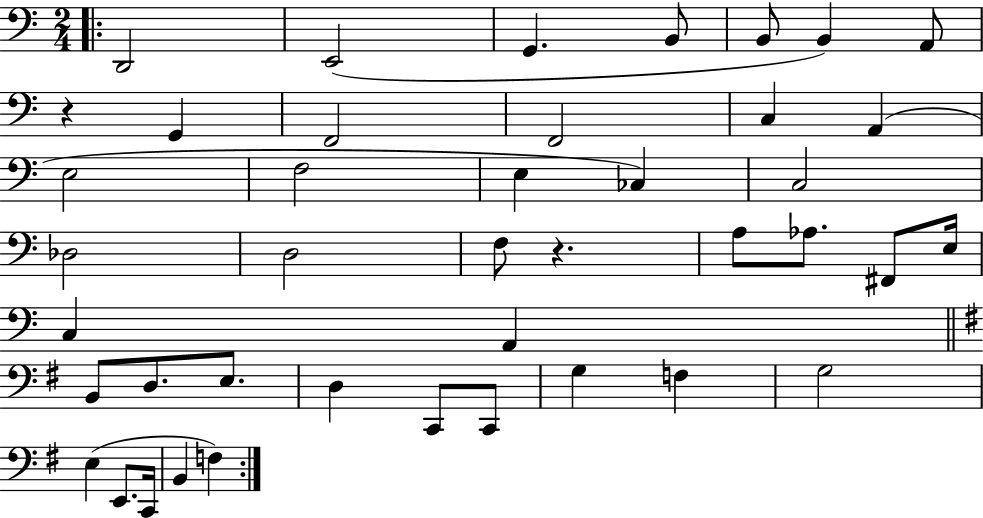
X:1
T:
M:2/4
L:1/8
K:C clef=bass
|: D,,4 | (E,,4 | G,,3 B,, | B,, B,,2) A,, |
z2 G,,2 | F,,4 | F,,4 | C,2 (A,,2 |
E,4 | F,4 | E,2 _C,2) | C,4 |
_D,4 | D,4 | F, z3 | A, _A,3/2 ^F,, E,/2 |
C,2 A,,2 ||
K:G clef=bass
B,, D,3/2 E,3/2 | D,2 C,, C,, | G,2 =F,2 | G,4 |
(E,2 E,,3/2 C,,/2 | B,,2 =F,2) :|